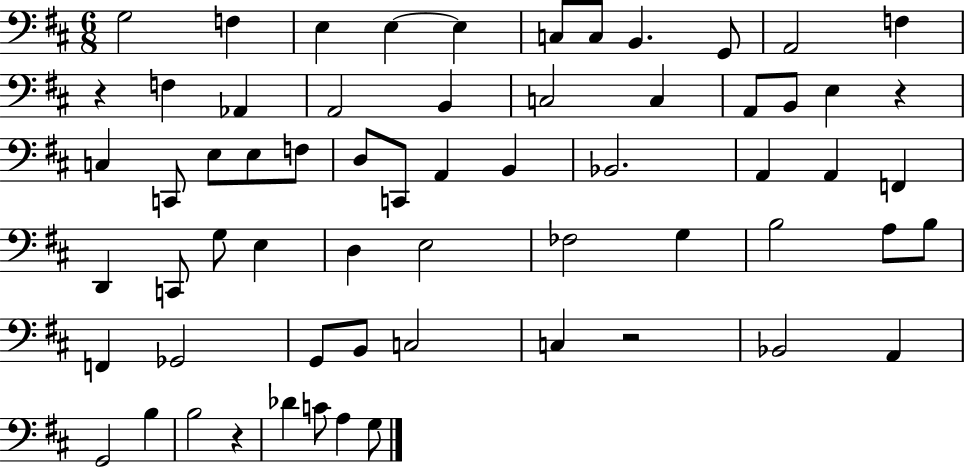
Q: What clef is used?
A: bass